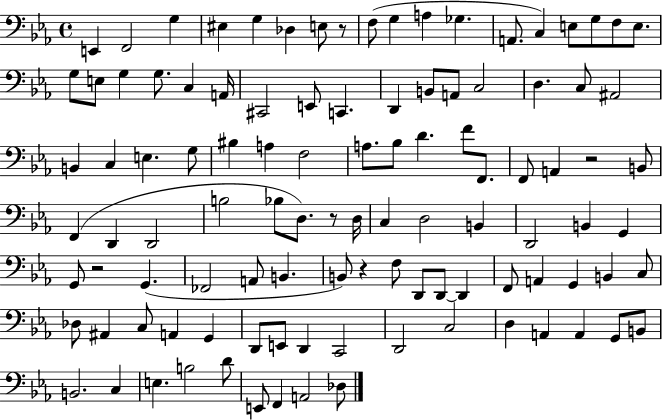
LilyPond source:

{
  \clef bass
  \time 4/4
  \defaultTimeSignature
  \key ees \major
  e,4 f,2 g4 | eis4 g4 des4 e8 r8 | f8( g4 a4 ges4. | a,8. c4) e8 g8 f8 e8. | \break g8 e8 g4 g8. c4 a,16 | cis,2 e,8 c,4. | d,4 b,8 a,8 c2 | d4. c8 ais,2 | \break b,4 c4 e4. g8 | bis4 a4 f2 | a8. bes8 d'4. f'8 f,8. | f,8 a,4 r2 b,8 | \break f,4( d,4 d,2 | b2 bes8 d8.) r8 d16 | c4 d2 b,4 | d,2 b,4 g,4 | \break g,8 r2 g,4.( | fes,2 a,8 b,4. | b,8) r4 f8 d,8 d,8~ d,4 | f,8 a,4 g,4 b,4 c8 | \break des8 ais,4 c8 a,4 g,4 | d,8 e,8 d,4 c,2 | d,2 c2 | d4 a,4 a,4 g,8 b,8 | \break b,2. c4 | e4. b2 d'8 | e,8 f,4 a,2 des8 | \bar "|."
}